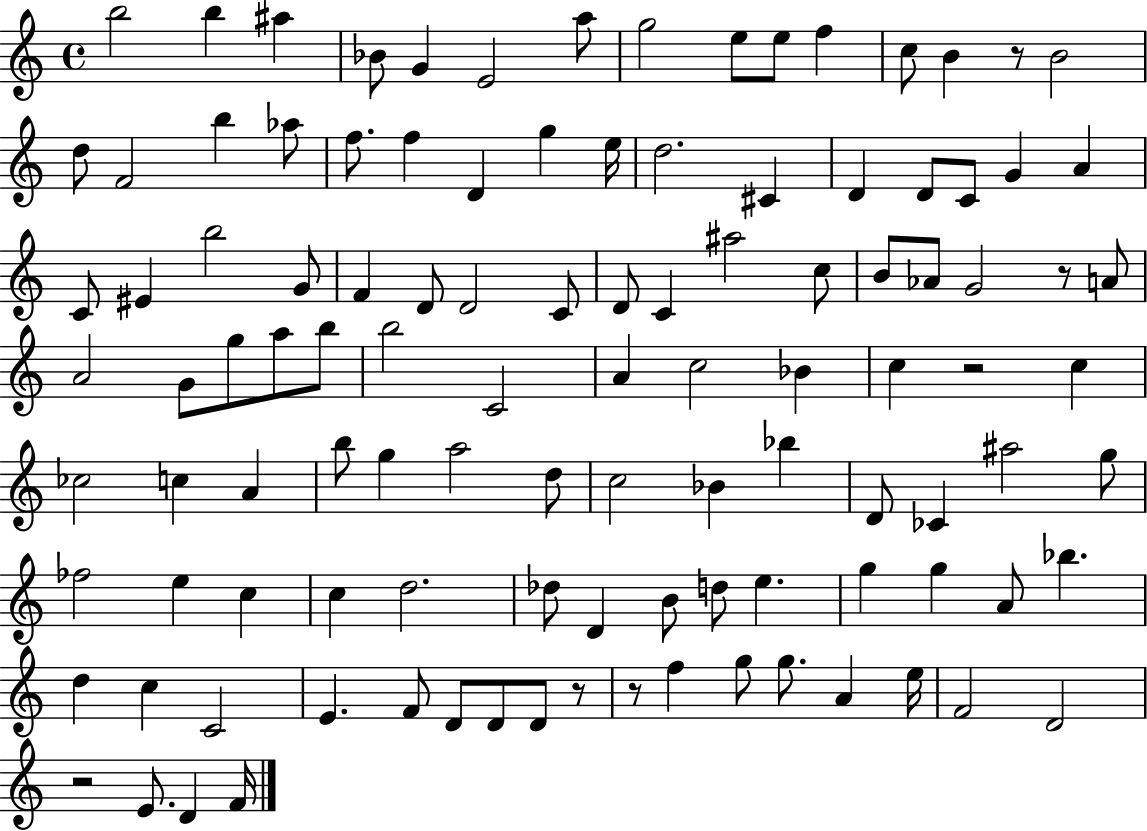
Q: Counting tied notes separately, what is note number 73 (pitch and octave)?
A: Fb5